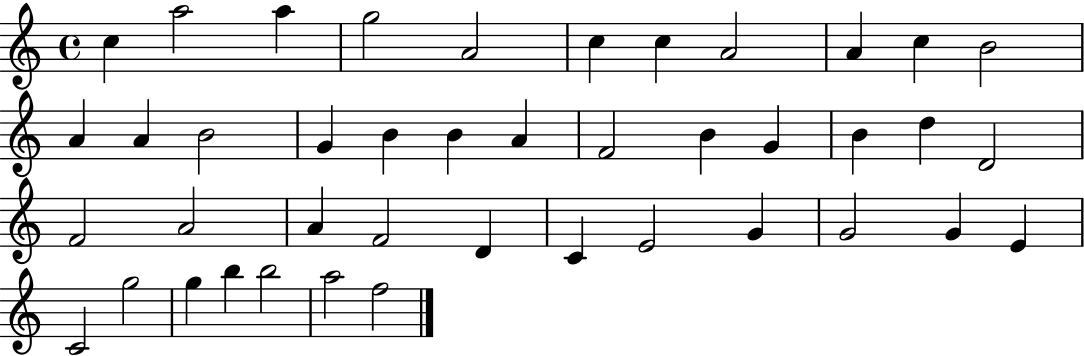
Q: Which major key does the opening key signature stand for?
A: C major